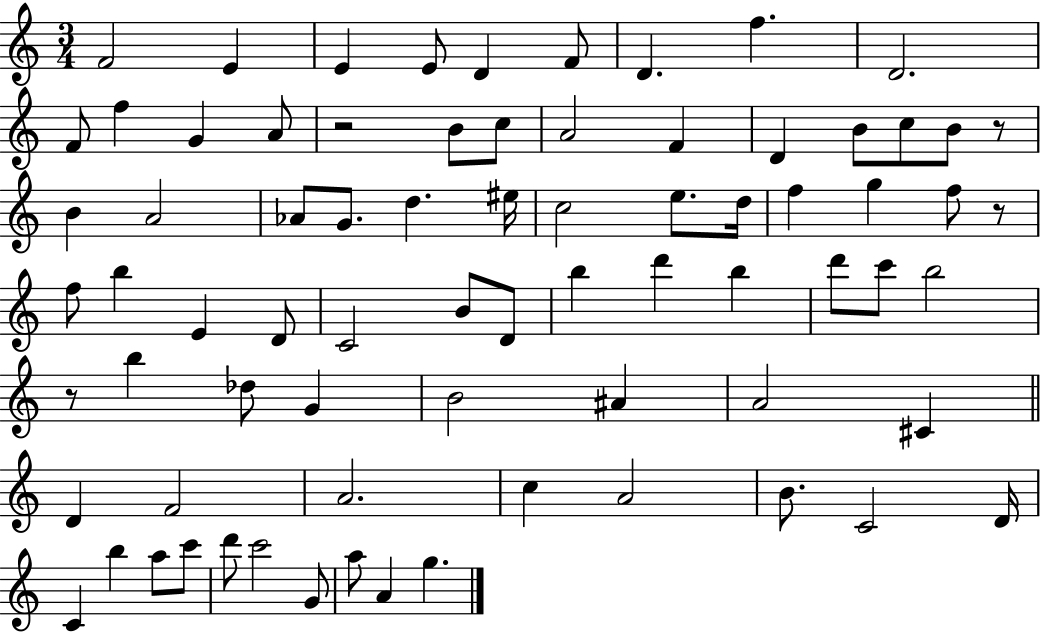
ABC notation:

X:1
T:
M:3/4
L:1/8
K:C
F4 E2 | E2 E D2 F | D3 f3 | D6 |
F f2 G2 A | z4 B c | A4 F2 | D2 B c B z |
B2 A4 | _A G3/2 d3 ^e/2 | c4 e3/2 d/2 | f2 g2 f z |
f b2 E2 D | C4 B D | b2 d'2 b2 | d' c' b4 |
z b2 _d G2 | B4 ^A2 | A4 ^C2 ||
K:C
D2 F4 | A6 | c2 A4 | B3/2 C4 D/2 |
C2 b2 a c' | d' c'4 G | a A2 g3 |]